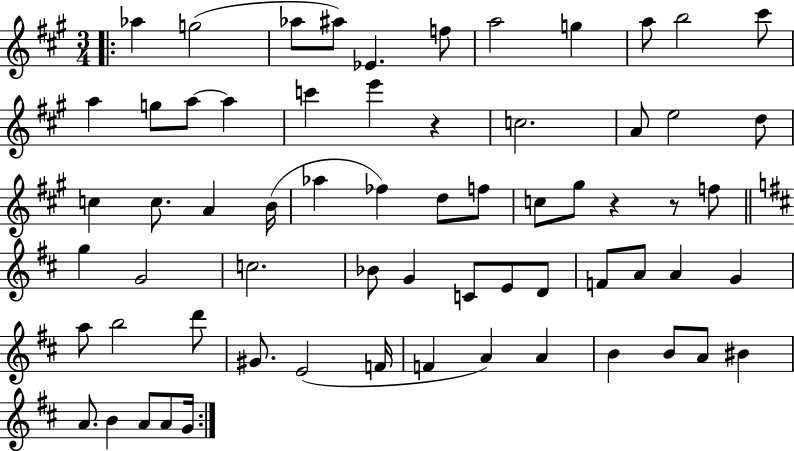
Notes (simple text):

Ab5/q G5/h Ab5/e A#5/e Eb4/q. F5/e A5/h G5/q A5/e B5/h C#6/e A5/q G5/e A5/e A5/q C6/q E6/q R/q C5/h. A4/e E5/h D5/e C5/q C5/e. A4/q B4/s Ab5/q Fb5/q D5/e F5/e C5/e G#5/e R/q R/e F5/e G5/q G4/h C5/h. Bb4/e G4/q C4/e E4/e D4/e F4/e A4/e A4/q G4/q A5/e B5/h D6/e G#4/e. E4/h F4/s F4/q A4/q A4/q B4/q B4/e A4/e B#4/q A4/e. B4/q A4/e A4/e G4/s